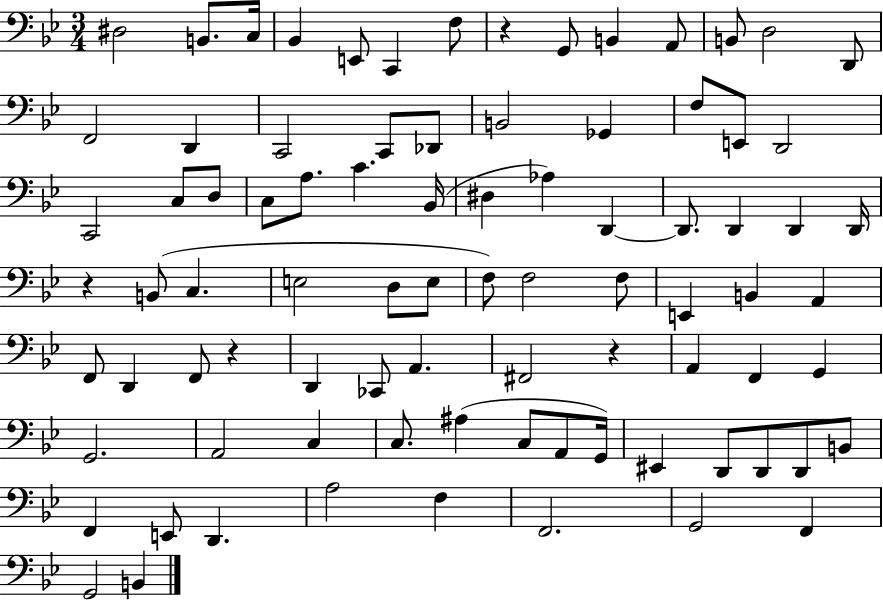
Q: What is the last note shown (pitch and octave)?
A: B2